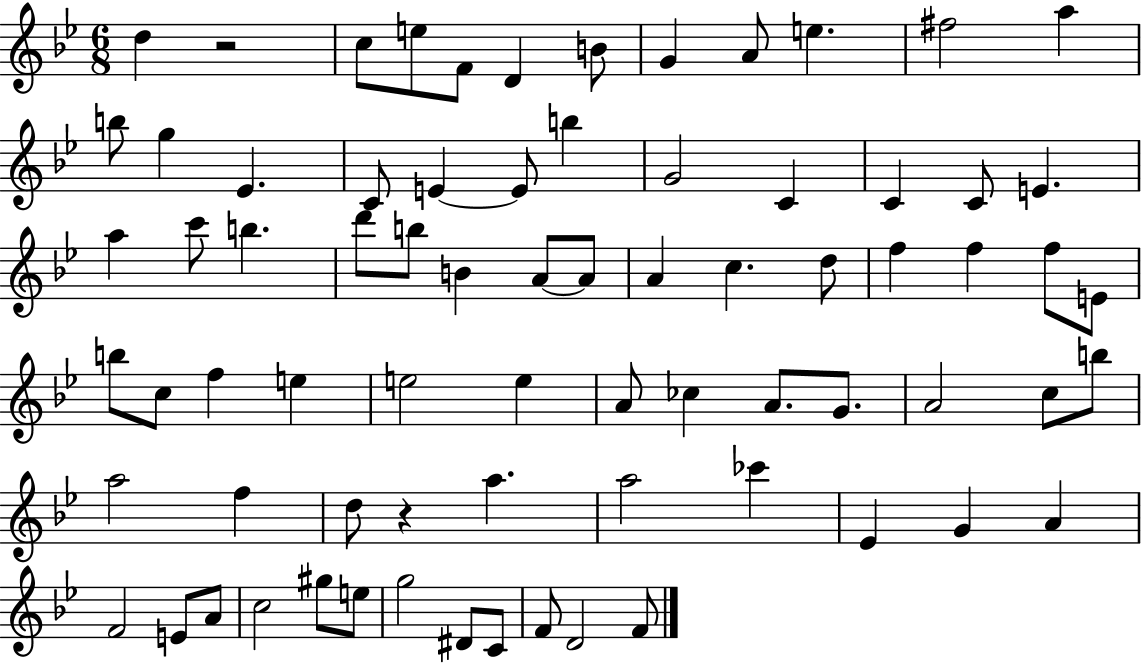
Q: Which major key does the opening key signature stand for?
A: Bb major